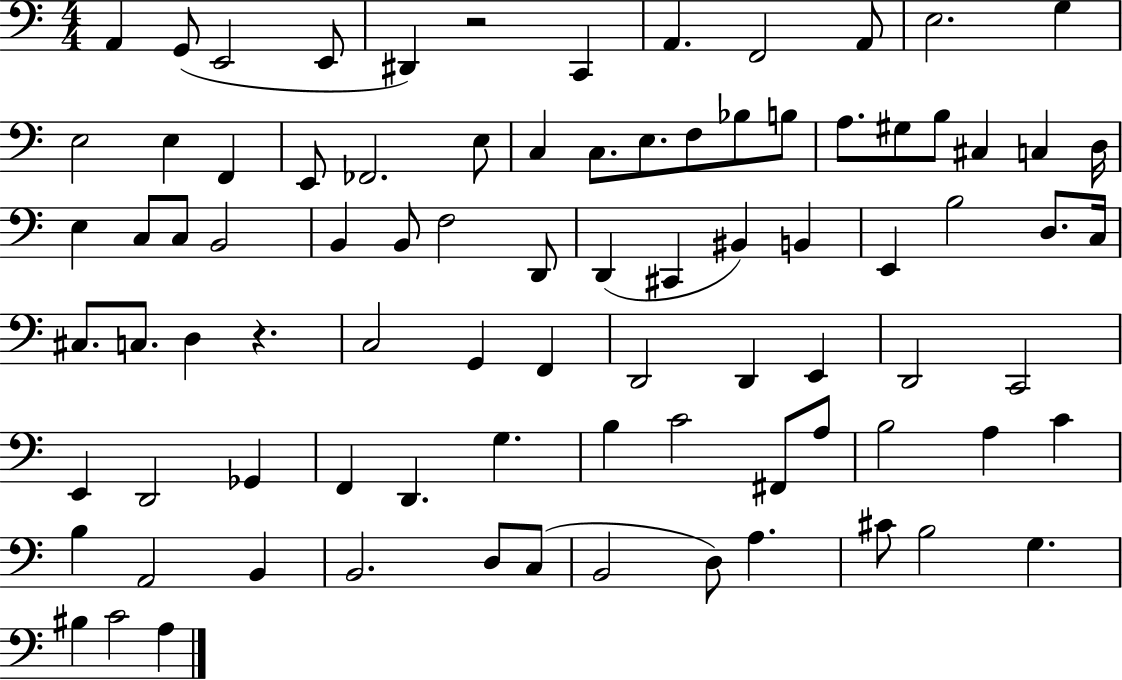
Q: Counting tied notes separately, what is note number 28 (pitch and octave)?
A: C3